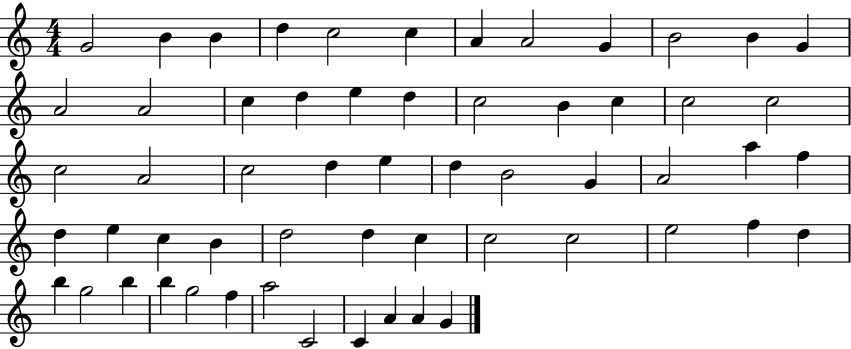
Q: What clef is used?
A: treble